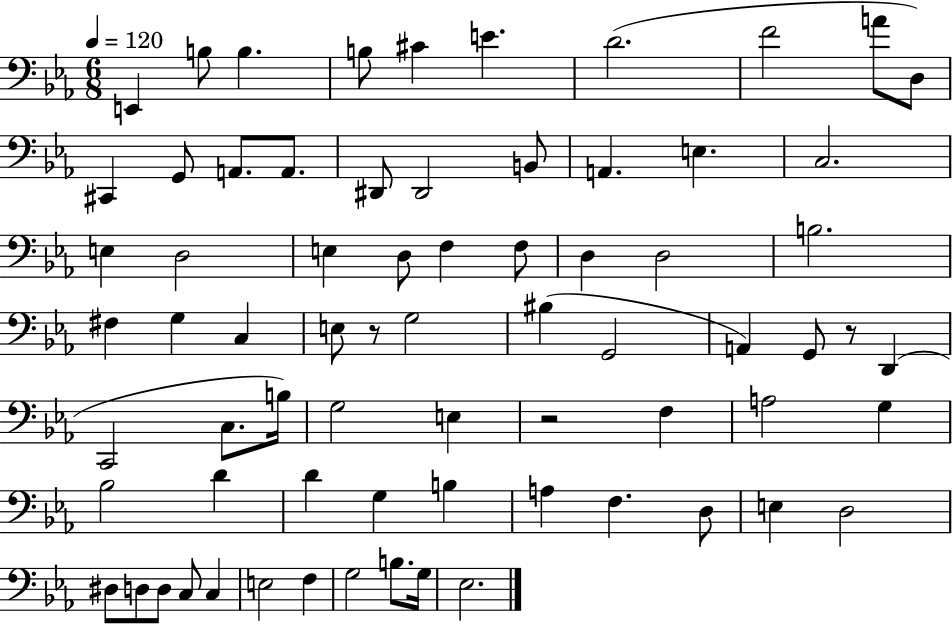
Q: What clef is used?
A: bass